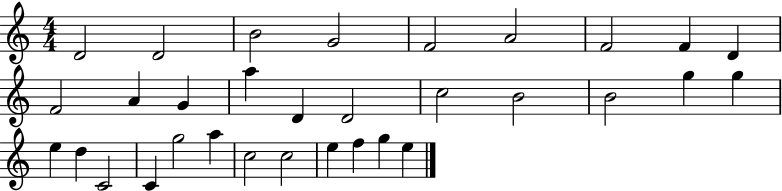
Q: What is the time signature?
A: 4/4